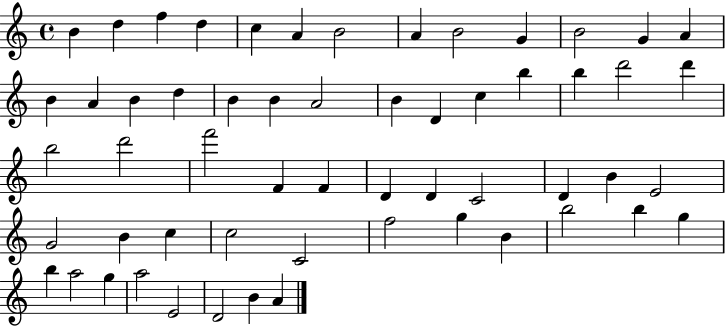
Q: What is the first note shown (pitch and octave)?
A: B4